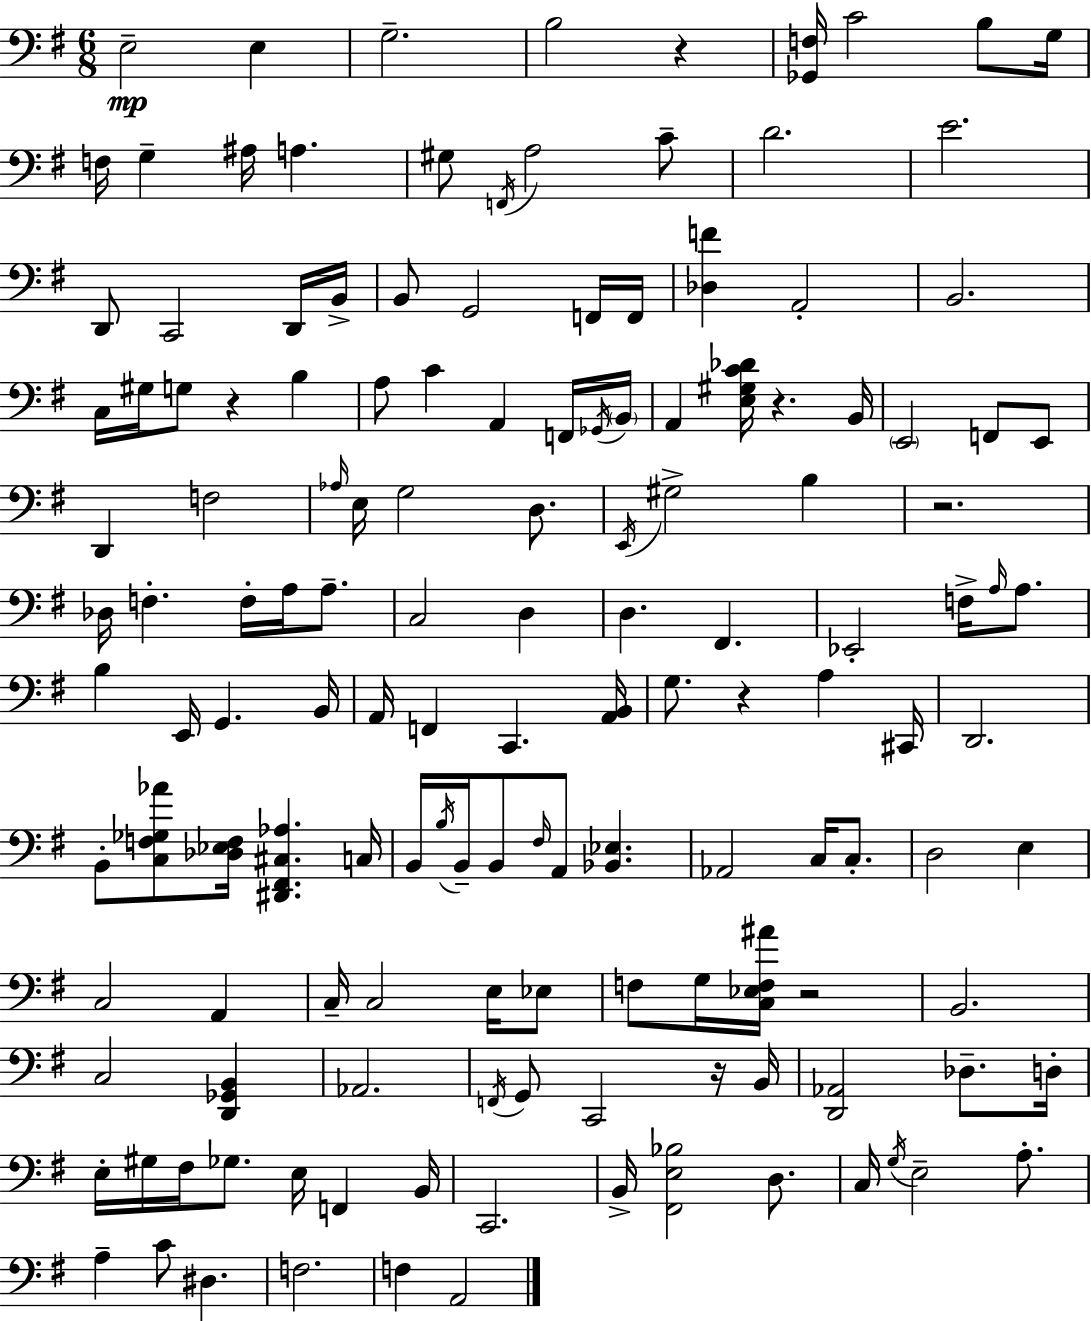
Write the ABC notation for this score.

X:1
T:
M:6/8
L:1/8
K:Em clef=bass
!mp!!tenuto!E,4 E,2 | !tenuto!G,6 | B,4 z2 | [_G,,=F,]/2 C4 B, =G,/2 |
=F,/2 !tenuto!G,2 ^A,/2 =A,3 | ^G, {/=F,,/2} A,4 !tenuto!C | D6 | E6 |
D,, C,,4 D,,/2 !accent!B,,/2 | B,, G,,4 =F,,/2 =F,,/2 | [_D,=F]2 .A,,4 | B,,6 |
C,/2 ^G,/2 =G, z2 B,2 | A, C2 A,,2 =F,,/2 {/_G,,/2} B,,/2 | A,,2 [E,^G,C_D]/2 z3 B,,/2 | E,,4 =F,, E,, |
D,,2 =F,4 | {_A,/2} E,/2 G,4 D,3/2 | {/E,,/2} !accent!^G,4 B,2 | z6 |
_D,/2 .=F,3 .=F,/2 A,/2 !tenuto!A,3/2 | C,4 D,2 | D,3 F,,3 | ._E,,4 !accent!=F,/2 {A,/2} A,3/2 |
B,2 E,,/2 G,,3 B,,/2 | A,,/2 =F,,2 C,,3 [A,,B,,]/2 | G,3/2 z2 A,2 ^C,,/2 | D,,6 |
.B,, [C,=F,_G,_A] [_D,_E,=F,]/2 [^D,,^F,,^C,_A,]3 =C,/2 | B,,/2 {/B,/2} !tenuto!B,,/2 B,, {F,/2} A,, [_B,,_E,]3 | _A,,4 C,/2 .C,3/2 | D,4 E,2 |
C,4 A,,2 | !tenuto!C,/2 C,4 E,/2 _E, | =F, G,/2 [C,_E,=F,^A]/2 z4 | B,,6 |
C,4 [D,,_G,,B,,]2 | _A,,6 | {/=F,,/2} G,, C,,4 z/2 B,,/2 | [D,,_A,,]4 !tenuto!_D,3/2 .=D,/2 |
.E,/2 ^G,/2 F,/2 _G,3/2 E,/2 =F,,2 B,,/2 | C,,6 | !accent!B,,/2 [F,,E,_B,]4 D,3/2 | C,/2 {/G,/2} !tenuto!E,4 .A,3/2 |
!tenuto!A,2 C ^D,3 | =F,6 | =F,2 A,,4 |]